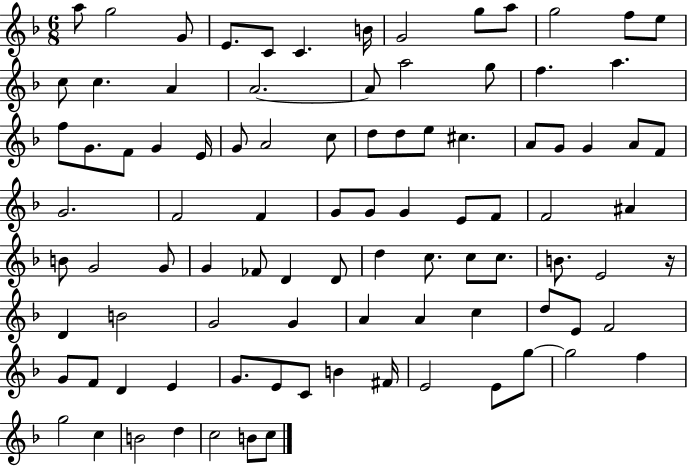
X:1
T:
M:6/8
L:1/8
K:F
a g4 G | E3/2 C C3 =B/2 | G4 g a | g4 f e |
c c3 A2 | A6- | A a4 g | f3 a3 |
f G3/2 F G2 E/2 | G A4 c | d d e ^c3 | A G G2 A F |
G6 | F4 F2 | G G G2 E F | F4 ^A2 |
=B G4 G | G2 _F D2 D | d2 c3/2 c c3/2 | =B3/2 E4 z/2 |
D2 =B4 | G4 G2 | A2 A2 c2 | d E F4 |
G F D2 E2 | G3/2 E C =B2 ^F/2 | E4 E g- | g4 f2 |
g4 c2 | =B4 d2 | c4 =B c |]